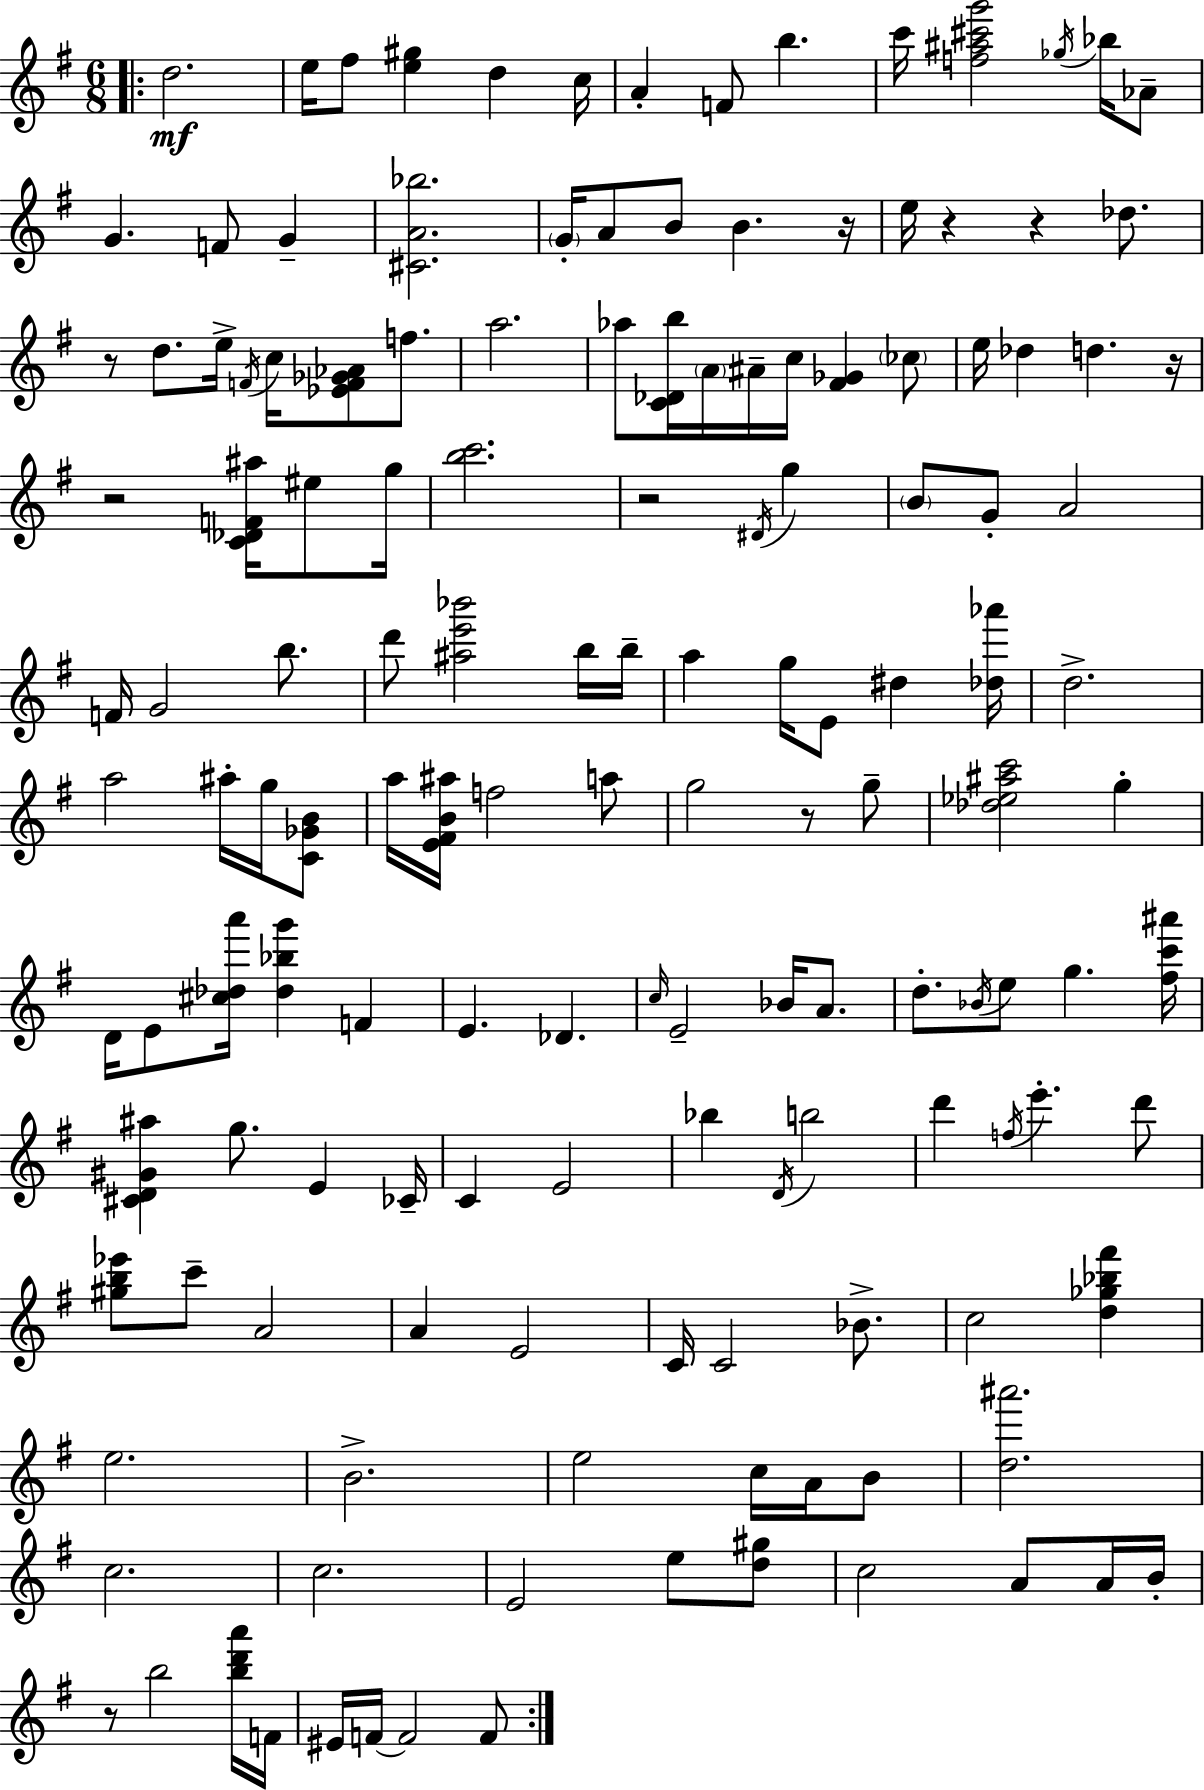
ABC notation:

X:1
T:
M:6/8
L:1/8
K:G
|: !mf!d6 | e/2 f [e^g]2 d2 c/2 | .A2 =F b3 | c'/2 [=f^a^c'g']4 {/_g/2} _b/2 !tenuto!_A |
G3 =F !tenuto!G2 | [^CA_b]6 | .G/2 A B B3 z/2 | e/2 z2 z2 _d3/2 |
z d3/2 !accent!e/2 {/=F/2} c/2 [_E=F_G_A] =f3/2 | a6 | _a [C_Db]/2 =A/2 !tenuto!^A/2 c/2 [F_G]2 _c | e/2 _d2 =d3 z/2 |
z4 [C_D=F^a]/2 ^e g/2 | [bc']6 | z4 {/^D/2} g2 | B .G A4 |
=F/2 G4 b3/2 | d' [^ae'_b']4 =b/2 !tenuto!=b/2 | a2 g/2 E ^d2 [_d_a']/2 | !accent!d6 |
a4 .^a/2 g/2 [C_GB] | a/2 [EFB^a]/2 =f4 =a | g4 z !tenuto!g | [_d_e^ac']4 .g2 |
D/2 E [^c_da']/2 [_d_bg']2 =F2 | E3 _D3 | {c/2} !tenuto!E4 _B/2 A3/2 | .d3/2 {/_B/2} e g3 [fc'^a']/2 |
[^CD^G^a]2 =g3/2 E2 !tenuto!_C/2 | C2 E4 | _b2 {/D/2} =b4 | d'2 {/=f/2} .e'3 d' |
[^gb_e'] !tenuto!c' A4 | A2 E4 | C/2 C4 !accent!_B3/2 | c4 [d_g_bf']2 |
e6 | !accent!B6 | e4 c/2 A/2 B | [d^a']6 |
c6 | c6 | E4 e [d^g] | c4 A A/2 .B/2 |
z b4 [bd'a']/2 =F/2 | ^E/2 =F/2- =F4 =F :|